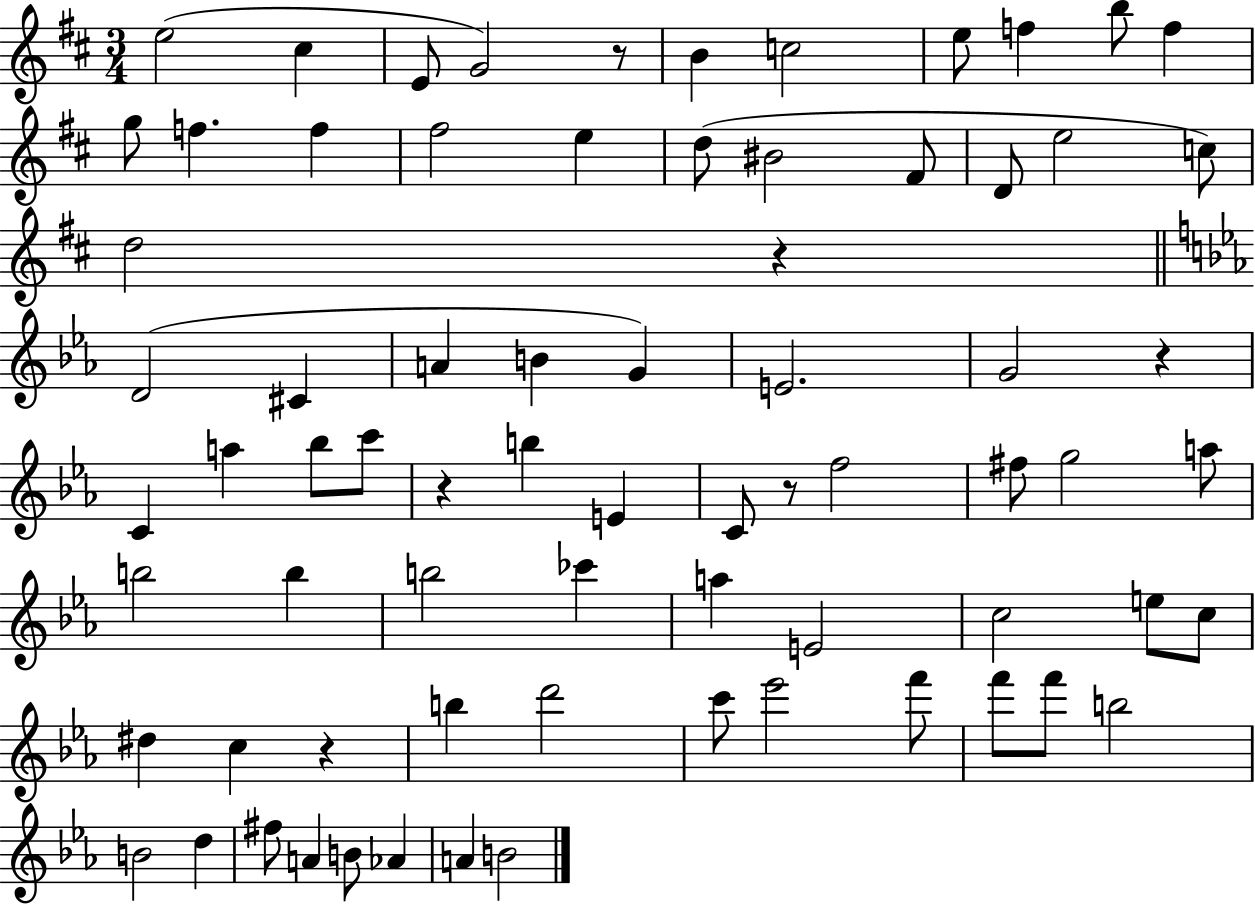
{
  \clef treble
  \numericTimeSignature
  \time 3/4
  \key d \major
  e''2( cis''4 | e'8 g'2) r8 | b'4 c''2 | e''8 f''4 b''8 f''4 | \break g''8 f''4. f''4 | fis''2 e''4 | d''8( bis'2 fis'8 | d'8 e''2 c''8) | \break d''2 r4 | \bar "||" \break \key ees \major d'2( cis'4 | a'4 b'4 g'4) | e'2. | g'2 r4 | \break c'4 a''4 bes''8 c'''8 | r4 b''4 e'4 | c'8 r8 f''2 | fis''8 g''2 a''8 | \break b''2 b''4 | b''2 ces'''4 | a''4 e'2 | c''2 e''8 c''8 | \break dis''4 c''4 r4 | b''4 d'''2 | c'''8 ees'''2 f'''8 | f'''8 f'''8 b''2 | \break b'2 d''4 | fis''8 a'4 b'8 aes'4 | a'4 b'2 | \bar "|."
}